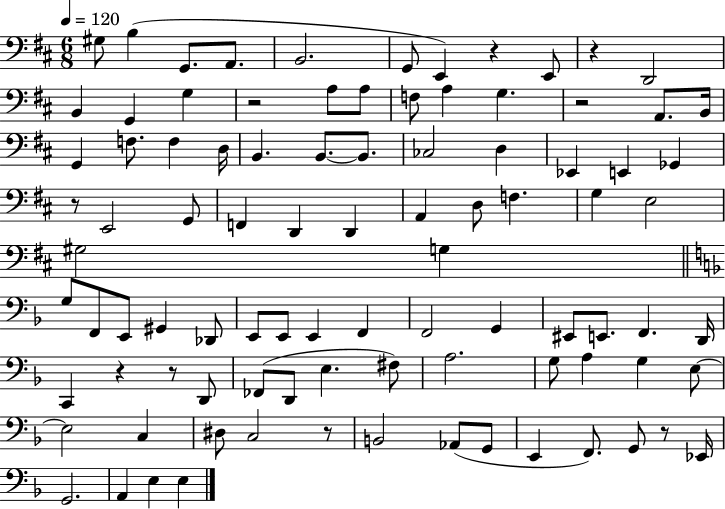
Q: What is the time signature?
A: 6/8